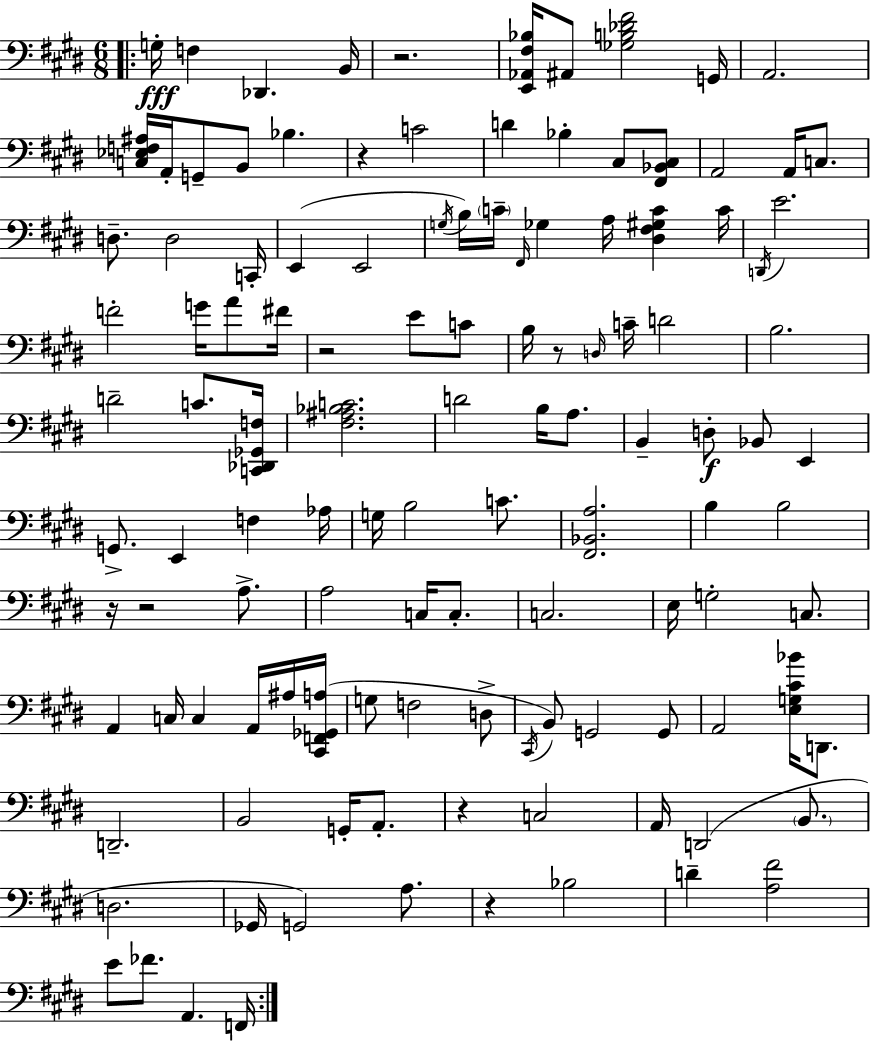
G3/s F3/q Db2/q. B2/s R/h. [E2,Ab2,F#3,Bb3]/s A#2/e [Gb3,B3,Db4,F#4]/h G2/s A2/h. [C3,Eb3,F3,A#3]/s A2/s G2/e B2/e Bb3/q. R/q C4/h D4/q Bb3/q C#3/e [F#2,Bb2,C#3]/e A2/h A2/s C3/e. D3/e. D3/h C2/s E2/q E2/h {G3/s} B3/s C4/s {F#2/s} Gb3/q A3/s [D#3,F#3,G#3,C4]/q C4/s {D2/s} E4/h. F4/h G4/s A4/e F#4/s R/h E4/e C4/e B3/s R/e {D3/s} C4/s D4/h B3/h. D4/h C4/e. [C2,Db2,Gb2,F3]/s [F#3,A#3,Bb3,C4]/h. D4/h B3/s A3/e. B2/q D3/e Bb2/e E2/q G2/e. E2/q F3/q Ab3/s G3/s B3/h C4/e. [F#2,Bb2,A3]/h. B3/q B3/h R/s R/h A3/e. A3/h C3/s C3/e. C3/h. E3/s G3/h C3/e. A2/q C3/s C3/q A2/s A#3/s [C#2,F2,Gb2,A3]/s G3/e F3/h D3/e {C#2/s} B2/e G2/h G2/e A2/h [E3,G3,C#4,Bb4]/s D2/e. D2/h. B2/h G2/s A2/e. R/q C3/h A2/s D2/h B2/e. D3/h. Gb2/s G2/h A3/e. R/q Bb3/h D4/q [A3,F#4]/h E4/e Fb4/e. A2/q. F2/s